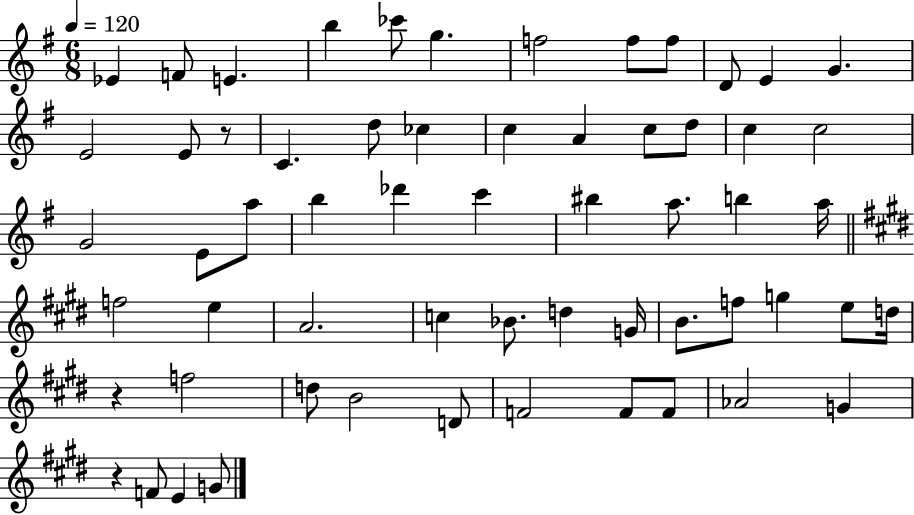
Eb4/q F4/e E4/q. B5/q Cb6/e G5/q. F5/h F5/e F5/e D4/e E4/q G4/q. E4/h E4/e R/e C4/q. D5/e Cb5/q C5/q A4/q C5/e D5/e C5/q C5/h G4/h E4/e A5/e B5/q Db6/q C6/q B#5/q A5/e. B5/q A5/s F5/h E5/q A4/h. C5/q Bb4/e. D5/q G4/s B4/e. F5/e G5/q E5/e D5/s R/q F5/h D5/e B4/h D4/e F4/h F4/e F4/e Ab4/h G4/q R/q F4/e E4/q G4/e